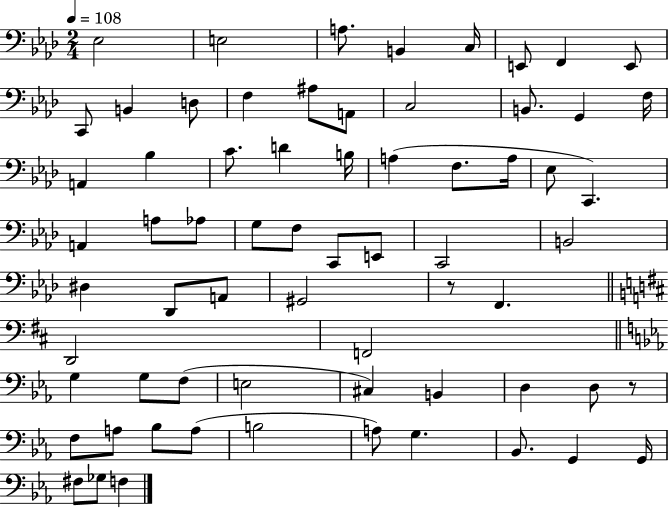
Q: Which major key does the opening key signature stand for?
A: Ab major